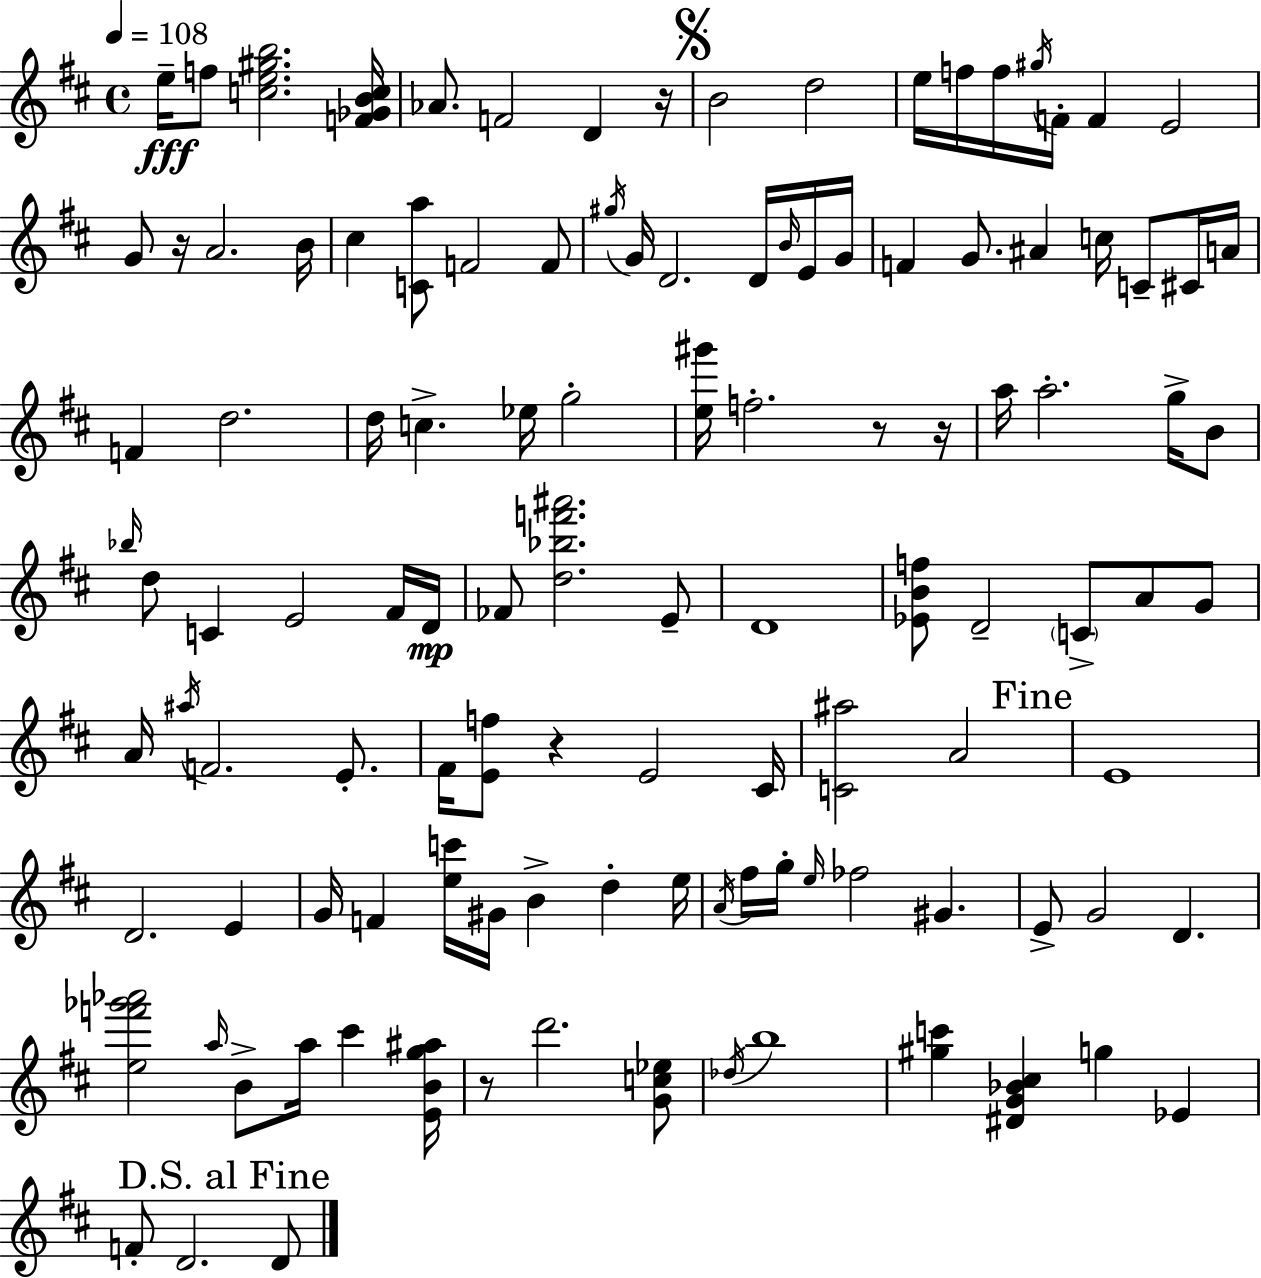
E5/s F5/e [C5,E5,G#5,B5]/h. [F4,Gb4,B4,C5]/s Ab4/e. F4/h D4/q R/s B4/h D5/h E5/s F5/s F5/s {G#5/s} F4/s F4/q E4/h G4/e R/s A4/h. B4/s C#5/q [C4,A5]/e F4/h F4/e {G#5/s} G4/s D4/h. D4/s {B4/s} E4/s G4/s F4/q G4/e. A#4/q C5/s C4/e C#4/s A4/s F4/q D5/h. D5/s C5/q. Eb5/s G5/h [E5,G#6]/s F5/h. R/e R/s A5/s A5/h. G5/s B4/e {Bb5/s} D5/e C4/q E4/h F#4/s D4/s Fb4/e [D5,Bb5,F6,A#6]/h. E4/e D4/w [Eb4,B4,F5]/e D4/h C4/e A4/e G4/e A4/s {A#5/s} F4/h. E4/e. F#4/s [E4,F5]/e R/q E4/h C#4/s [C4,A#5]/h A4/h E4/w D4/h. E4/q G4/s F4/q [E5,C6]/s G#4/s B4/q D5/q E5/s {A4/s} F#5/s G5/s {E5/s} Fb5/h G#4/q. E4/e G4/h D4/q. [E5,F6,Gb6,Ab6]/h {A5/s} B4/e A5/s C#6/q [E4,B4,G5,A#5]/s R/e D6/h. [G4,C5,Eb5]/e {Db5/s} B5/w [G#5,C6]/q [D#4,G4,Bb4,C#5]/q G5/q Eb4/q F4/e D4/h. D4/e